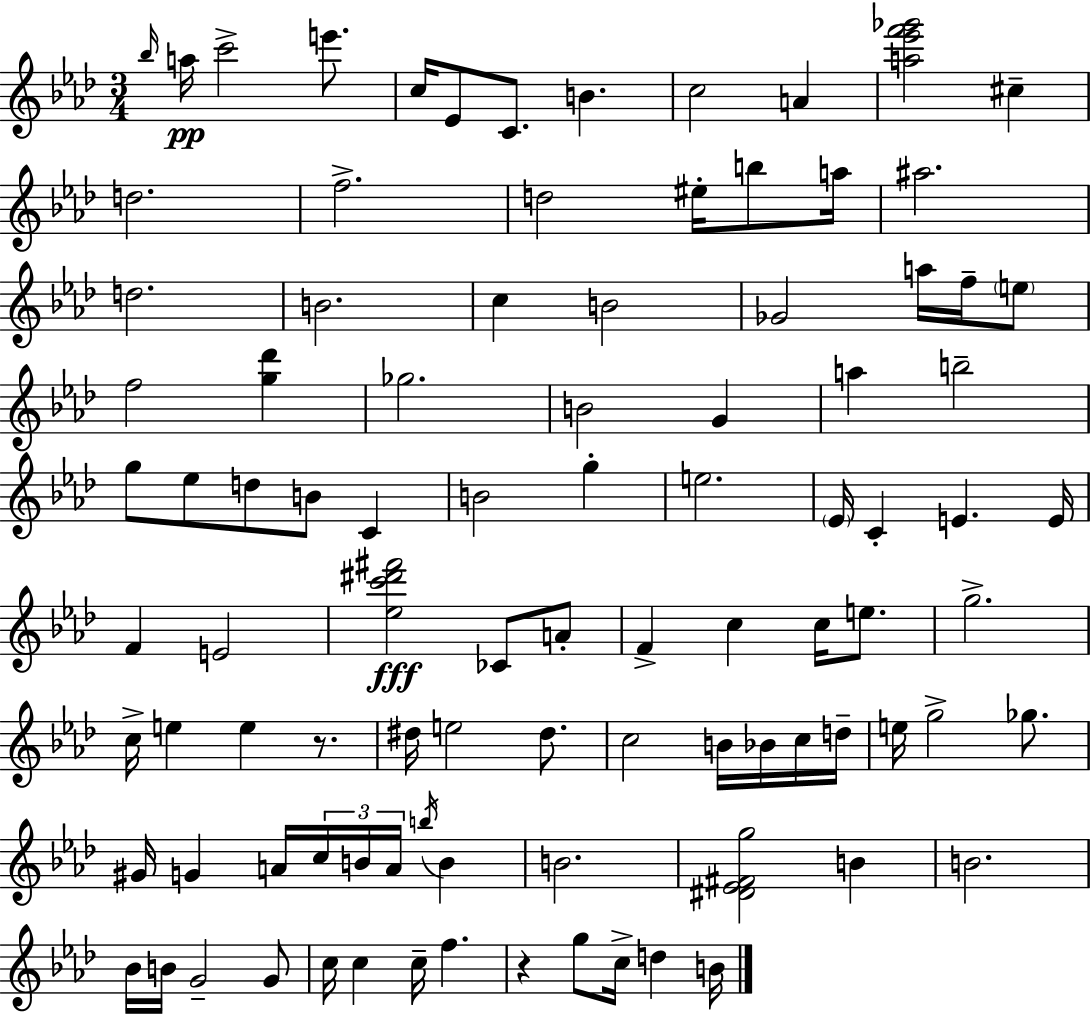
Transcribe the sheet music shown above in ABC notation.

X:1
T:
M:3/4
L:1/8
K:Ab
{b/2} !pp!=a/2 !accent!c'4 =e'3/2 | c/2 E C3/2 =B3 | c4 =A2 | [=ae'f'_g']4 !tenuto!^c2 |
=d6 | !accent!f6 | =d4 .^e/2 =b =a/2 | ^a6 |
=d6 | =B6 | c2 =B4 | _G4 =a/2 !tenuto!f/2 =e |
f4 [gd']2 | _g6 | =B4 G2 | =a2 !tenuto!=b4 |
g e =d =B C2 | =B4 .g2 | =e6 | E/2 .C2 =E3 =E/2 |
F2 =E4 | !fff![ec'^d'^f']4 _C .=A | !accent!F2 c2 c/2 =e3/2 | !accent!g6 |
!accent!c/2 =e2 =e2 z3/2 | ^d/2 =e4 ^d3/2 | c4 =B/2 _B/2 c/2 !tenuto!=d/2 | =e/2 !accent!g4 _g3/2 |
^G/2 =G2 =A/2 (3c/2 =B/2 =A/2 {/=b/2} =B2 | =B6 | [^DE^Fg]4 =B2 | =B6 |
B/2 =B/2 !tenuto!G4 G | c/2 c2 !tenuto!c/2 f3 | z2 g !accent!c/2 =d2 =B/2 |]